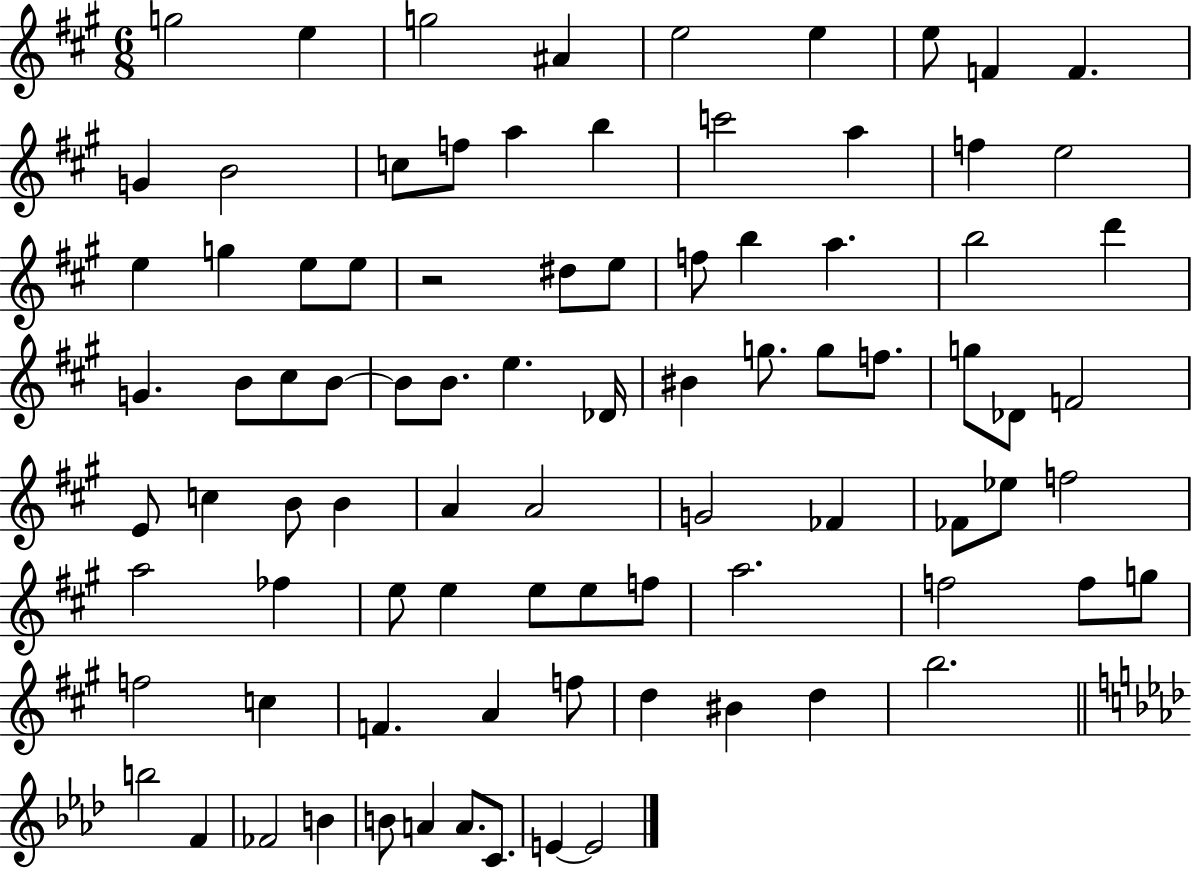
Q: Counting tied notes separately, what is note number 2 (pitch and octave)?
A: E5